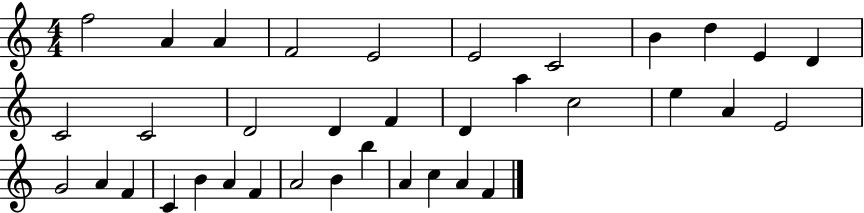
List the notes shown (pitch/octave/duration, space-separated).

F5/h A4/q A4/q F4/h E4/h E4/h C4/h B4/q D5/q E4/q D4/q C4/h C4/h D4/h D4/q F4/q D4/q A5/q C5/h E5/q A4/q E4/h G4/h A4/q F4/q C4/q B4/q A4/q F4/q A4/h B4/q B5/q A4/q C5/q A4/q F4/q